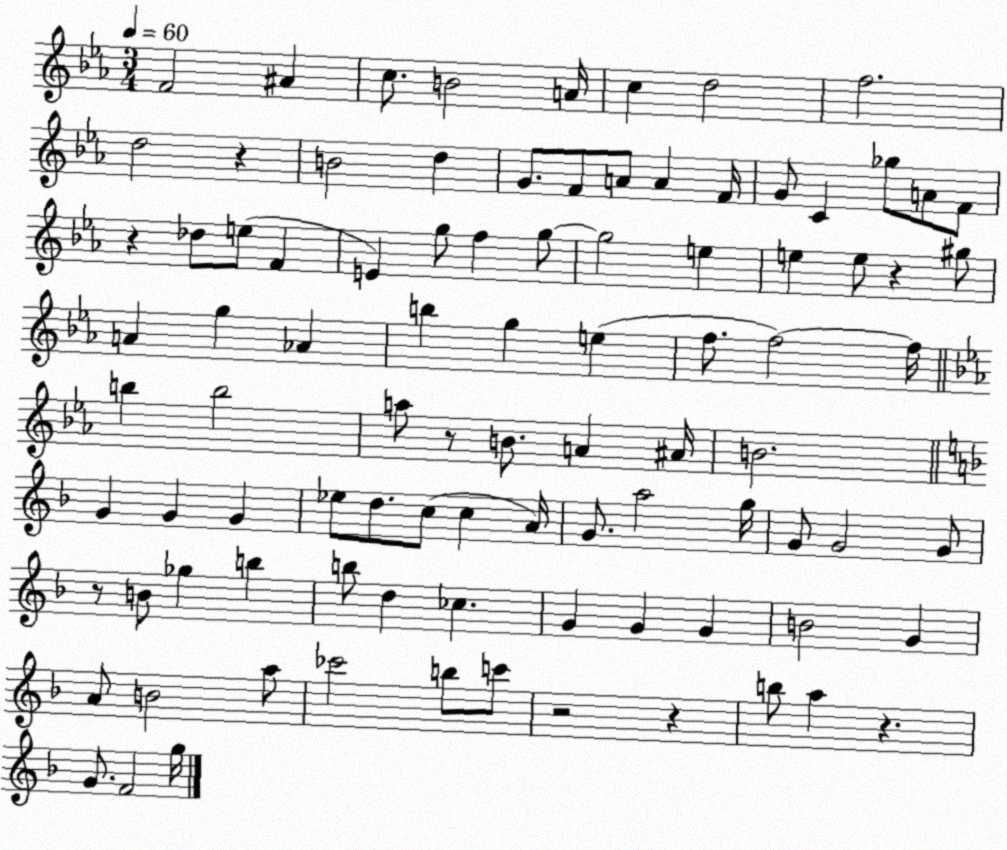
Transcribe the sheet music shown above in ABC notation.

X:1
T:
M:3/4
L:1/8
Q:1/4=60
K:Eb
F4 ^A2 | c3/2 =B4 =A/2 | c2 d4 | f6 |
d4 z2 | =B4 d2 | G3/2 F =A =A2 F/2 | G C2 _g =A F |
z2 _d (=e F2 | =E2) g f2 g- | g4 =e2 | =e2 =e z2 ^g |
=A2 g2 _A2 | =b2 g2 (=e2 | f3/2 f4-) f/2 ||
K:Eb
=b2 =b4 | =a z =B3/2 =A2 ^A/2 | =B6 ||
K:F
G2 G2 G2 | _e d3/2 (c c2 A/2) | G3/2 a4 g/2 | G G4 G |
z =B _g2 =b2 | =b d2 _c3 | G2 G2 G2 | =B4 G2 |
A =B4 a | _c'4 =b =c' | z4 z2 | =b a2 z3 |
G3/2 F4 g/2 |]